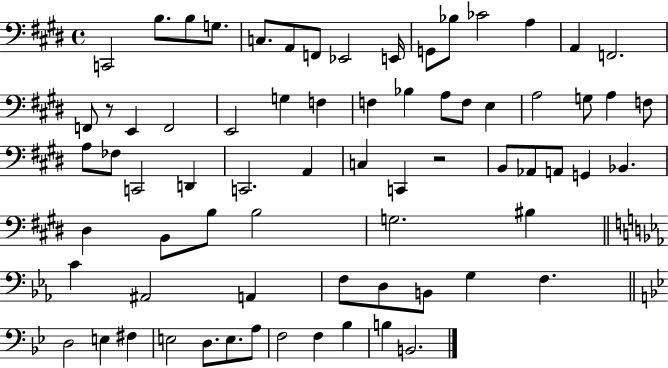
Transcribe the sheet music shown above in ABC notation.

X:1
T:
M:C
L:1/8
K:E clef=bass
=C,,4 B,3/2 B, =G,3/2 | =C,3/2 A,, =F,, _E,,4 =E,,/2 | =G,, _B, _C4 A,2 | A,,2 =F,,6 |
=F,, z E,,2 =F,,4 | E,,4 =G,2 =F,2 | =F,2 _B,2 A, =F, E,2 | A,4 =G, A,2 =F, |
A, _F, =C,,4 =D,,2 | =C,,6 A,,2 | =C,2 =C,,2 z4 | B,, _A,, =A,, =G,,2 _B,,3 |
D,2 B,, B, B,4 | =G,6 ^B,2 ||
K:Cm clef=bass
C2 ^A,,4 =A,,2 | F, D, =B,, G,2 F,3 ||
K:Bb clef=bass
D,4 =E,2 ^F,2 | =E,4 D,3/2 =E,3/2 A, | F,4 F,2 B,2 | =B,2 =B,,6 |]